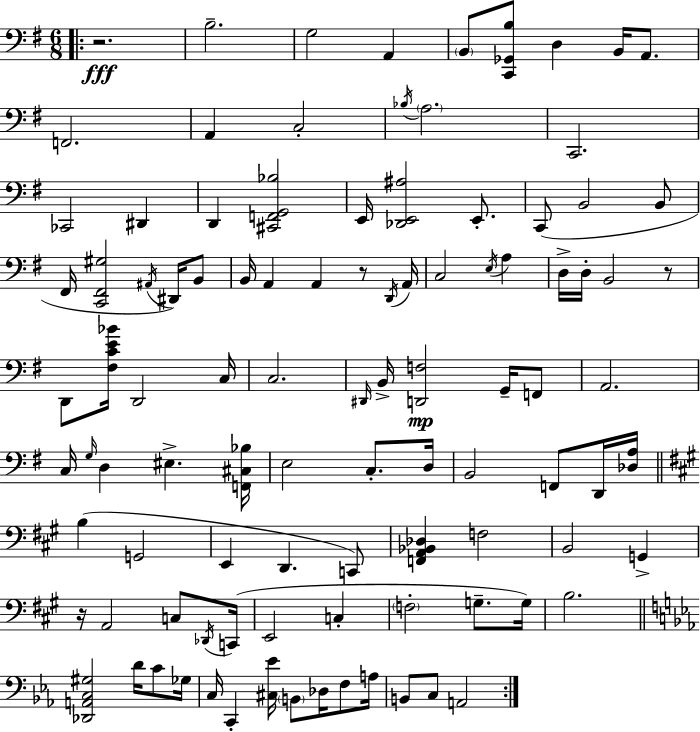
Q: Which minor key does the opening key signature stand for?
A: E minor